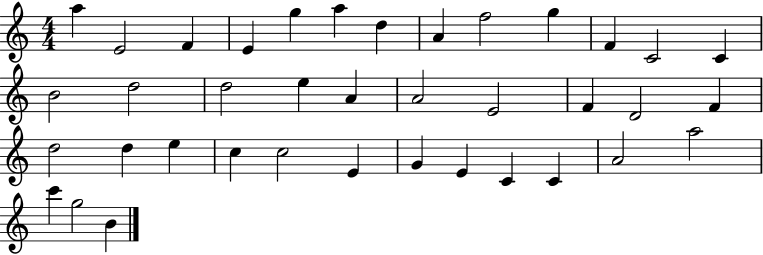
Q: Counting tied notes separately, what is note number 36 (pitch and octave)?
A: C6